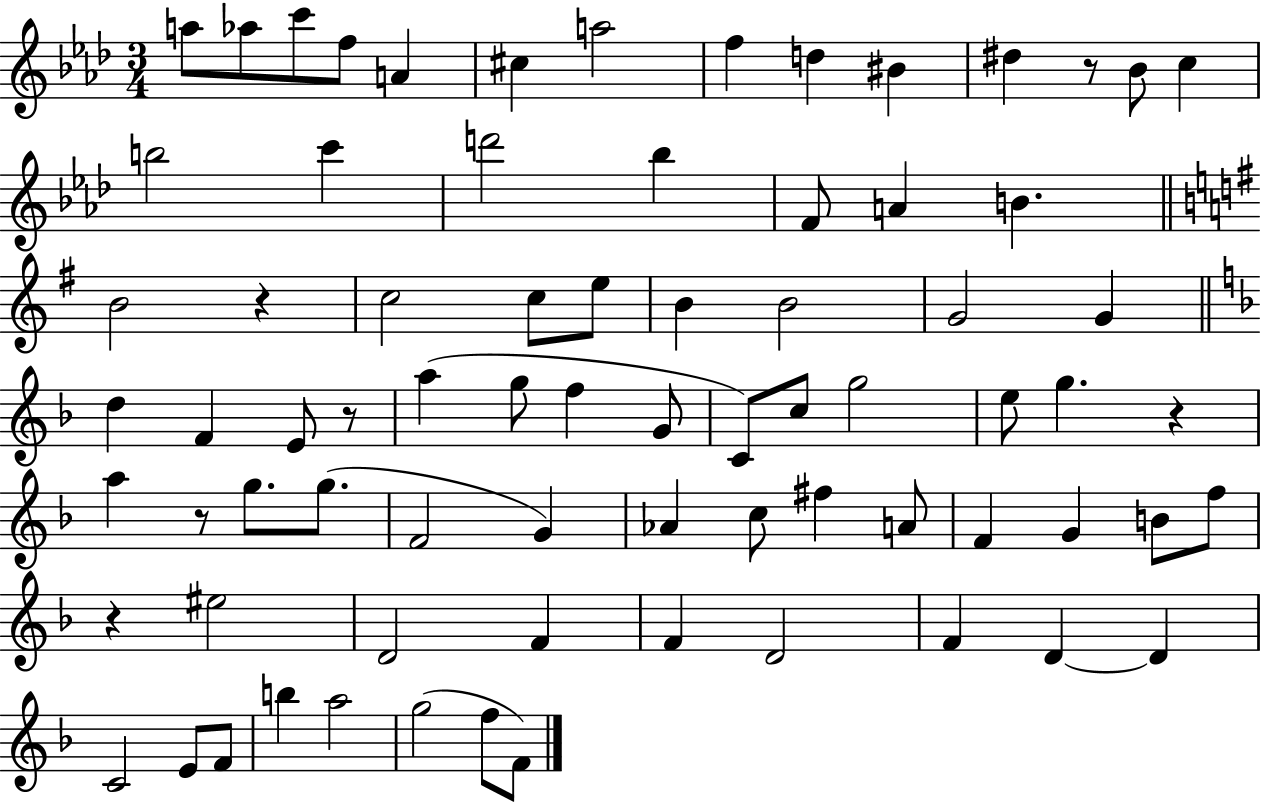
A5/e Ab5/e C6/e F5/e A4/q C#5/q A5/h F5/q D5/q B#4/q D#5/q R/e Bb4/e C5/q B5/h C6/q D6/h Bb5/q F4/e A4/q B4/q. B4/h R/q C5/h C5/e E5/e B4/q B4/h G4/h G4/q D5/q F4/q E4/e R/e A5/q G5/e F5/q G4/e C4/e C5/e G5/h E5/e G5/q. R/q A5/q R/e G5/e. G5/e. F4/h G4/q Ab4/q C5/e F#5/q A4/e F4/q G4/q B4/e F5/e R/q E#5/h D4/h F4/q F4/q D4/h F4/q D4/q D4/q C4/h E4/e F4/e B5/q A5/h G5/h F5/e F4/e